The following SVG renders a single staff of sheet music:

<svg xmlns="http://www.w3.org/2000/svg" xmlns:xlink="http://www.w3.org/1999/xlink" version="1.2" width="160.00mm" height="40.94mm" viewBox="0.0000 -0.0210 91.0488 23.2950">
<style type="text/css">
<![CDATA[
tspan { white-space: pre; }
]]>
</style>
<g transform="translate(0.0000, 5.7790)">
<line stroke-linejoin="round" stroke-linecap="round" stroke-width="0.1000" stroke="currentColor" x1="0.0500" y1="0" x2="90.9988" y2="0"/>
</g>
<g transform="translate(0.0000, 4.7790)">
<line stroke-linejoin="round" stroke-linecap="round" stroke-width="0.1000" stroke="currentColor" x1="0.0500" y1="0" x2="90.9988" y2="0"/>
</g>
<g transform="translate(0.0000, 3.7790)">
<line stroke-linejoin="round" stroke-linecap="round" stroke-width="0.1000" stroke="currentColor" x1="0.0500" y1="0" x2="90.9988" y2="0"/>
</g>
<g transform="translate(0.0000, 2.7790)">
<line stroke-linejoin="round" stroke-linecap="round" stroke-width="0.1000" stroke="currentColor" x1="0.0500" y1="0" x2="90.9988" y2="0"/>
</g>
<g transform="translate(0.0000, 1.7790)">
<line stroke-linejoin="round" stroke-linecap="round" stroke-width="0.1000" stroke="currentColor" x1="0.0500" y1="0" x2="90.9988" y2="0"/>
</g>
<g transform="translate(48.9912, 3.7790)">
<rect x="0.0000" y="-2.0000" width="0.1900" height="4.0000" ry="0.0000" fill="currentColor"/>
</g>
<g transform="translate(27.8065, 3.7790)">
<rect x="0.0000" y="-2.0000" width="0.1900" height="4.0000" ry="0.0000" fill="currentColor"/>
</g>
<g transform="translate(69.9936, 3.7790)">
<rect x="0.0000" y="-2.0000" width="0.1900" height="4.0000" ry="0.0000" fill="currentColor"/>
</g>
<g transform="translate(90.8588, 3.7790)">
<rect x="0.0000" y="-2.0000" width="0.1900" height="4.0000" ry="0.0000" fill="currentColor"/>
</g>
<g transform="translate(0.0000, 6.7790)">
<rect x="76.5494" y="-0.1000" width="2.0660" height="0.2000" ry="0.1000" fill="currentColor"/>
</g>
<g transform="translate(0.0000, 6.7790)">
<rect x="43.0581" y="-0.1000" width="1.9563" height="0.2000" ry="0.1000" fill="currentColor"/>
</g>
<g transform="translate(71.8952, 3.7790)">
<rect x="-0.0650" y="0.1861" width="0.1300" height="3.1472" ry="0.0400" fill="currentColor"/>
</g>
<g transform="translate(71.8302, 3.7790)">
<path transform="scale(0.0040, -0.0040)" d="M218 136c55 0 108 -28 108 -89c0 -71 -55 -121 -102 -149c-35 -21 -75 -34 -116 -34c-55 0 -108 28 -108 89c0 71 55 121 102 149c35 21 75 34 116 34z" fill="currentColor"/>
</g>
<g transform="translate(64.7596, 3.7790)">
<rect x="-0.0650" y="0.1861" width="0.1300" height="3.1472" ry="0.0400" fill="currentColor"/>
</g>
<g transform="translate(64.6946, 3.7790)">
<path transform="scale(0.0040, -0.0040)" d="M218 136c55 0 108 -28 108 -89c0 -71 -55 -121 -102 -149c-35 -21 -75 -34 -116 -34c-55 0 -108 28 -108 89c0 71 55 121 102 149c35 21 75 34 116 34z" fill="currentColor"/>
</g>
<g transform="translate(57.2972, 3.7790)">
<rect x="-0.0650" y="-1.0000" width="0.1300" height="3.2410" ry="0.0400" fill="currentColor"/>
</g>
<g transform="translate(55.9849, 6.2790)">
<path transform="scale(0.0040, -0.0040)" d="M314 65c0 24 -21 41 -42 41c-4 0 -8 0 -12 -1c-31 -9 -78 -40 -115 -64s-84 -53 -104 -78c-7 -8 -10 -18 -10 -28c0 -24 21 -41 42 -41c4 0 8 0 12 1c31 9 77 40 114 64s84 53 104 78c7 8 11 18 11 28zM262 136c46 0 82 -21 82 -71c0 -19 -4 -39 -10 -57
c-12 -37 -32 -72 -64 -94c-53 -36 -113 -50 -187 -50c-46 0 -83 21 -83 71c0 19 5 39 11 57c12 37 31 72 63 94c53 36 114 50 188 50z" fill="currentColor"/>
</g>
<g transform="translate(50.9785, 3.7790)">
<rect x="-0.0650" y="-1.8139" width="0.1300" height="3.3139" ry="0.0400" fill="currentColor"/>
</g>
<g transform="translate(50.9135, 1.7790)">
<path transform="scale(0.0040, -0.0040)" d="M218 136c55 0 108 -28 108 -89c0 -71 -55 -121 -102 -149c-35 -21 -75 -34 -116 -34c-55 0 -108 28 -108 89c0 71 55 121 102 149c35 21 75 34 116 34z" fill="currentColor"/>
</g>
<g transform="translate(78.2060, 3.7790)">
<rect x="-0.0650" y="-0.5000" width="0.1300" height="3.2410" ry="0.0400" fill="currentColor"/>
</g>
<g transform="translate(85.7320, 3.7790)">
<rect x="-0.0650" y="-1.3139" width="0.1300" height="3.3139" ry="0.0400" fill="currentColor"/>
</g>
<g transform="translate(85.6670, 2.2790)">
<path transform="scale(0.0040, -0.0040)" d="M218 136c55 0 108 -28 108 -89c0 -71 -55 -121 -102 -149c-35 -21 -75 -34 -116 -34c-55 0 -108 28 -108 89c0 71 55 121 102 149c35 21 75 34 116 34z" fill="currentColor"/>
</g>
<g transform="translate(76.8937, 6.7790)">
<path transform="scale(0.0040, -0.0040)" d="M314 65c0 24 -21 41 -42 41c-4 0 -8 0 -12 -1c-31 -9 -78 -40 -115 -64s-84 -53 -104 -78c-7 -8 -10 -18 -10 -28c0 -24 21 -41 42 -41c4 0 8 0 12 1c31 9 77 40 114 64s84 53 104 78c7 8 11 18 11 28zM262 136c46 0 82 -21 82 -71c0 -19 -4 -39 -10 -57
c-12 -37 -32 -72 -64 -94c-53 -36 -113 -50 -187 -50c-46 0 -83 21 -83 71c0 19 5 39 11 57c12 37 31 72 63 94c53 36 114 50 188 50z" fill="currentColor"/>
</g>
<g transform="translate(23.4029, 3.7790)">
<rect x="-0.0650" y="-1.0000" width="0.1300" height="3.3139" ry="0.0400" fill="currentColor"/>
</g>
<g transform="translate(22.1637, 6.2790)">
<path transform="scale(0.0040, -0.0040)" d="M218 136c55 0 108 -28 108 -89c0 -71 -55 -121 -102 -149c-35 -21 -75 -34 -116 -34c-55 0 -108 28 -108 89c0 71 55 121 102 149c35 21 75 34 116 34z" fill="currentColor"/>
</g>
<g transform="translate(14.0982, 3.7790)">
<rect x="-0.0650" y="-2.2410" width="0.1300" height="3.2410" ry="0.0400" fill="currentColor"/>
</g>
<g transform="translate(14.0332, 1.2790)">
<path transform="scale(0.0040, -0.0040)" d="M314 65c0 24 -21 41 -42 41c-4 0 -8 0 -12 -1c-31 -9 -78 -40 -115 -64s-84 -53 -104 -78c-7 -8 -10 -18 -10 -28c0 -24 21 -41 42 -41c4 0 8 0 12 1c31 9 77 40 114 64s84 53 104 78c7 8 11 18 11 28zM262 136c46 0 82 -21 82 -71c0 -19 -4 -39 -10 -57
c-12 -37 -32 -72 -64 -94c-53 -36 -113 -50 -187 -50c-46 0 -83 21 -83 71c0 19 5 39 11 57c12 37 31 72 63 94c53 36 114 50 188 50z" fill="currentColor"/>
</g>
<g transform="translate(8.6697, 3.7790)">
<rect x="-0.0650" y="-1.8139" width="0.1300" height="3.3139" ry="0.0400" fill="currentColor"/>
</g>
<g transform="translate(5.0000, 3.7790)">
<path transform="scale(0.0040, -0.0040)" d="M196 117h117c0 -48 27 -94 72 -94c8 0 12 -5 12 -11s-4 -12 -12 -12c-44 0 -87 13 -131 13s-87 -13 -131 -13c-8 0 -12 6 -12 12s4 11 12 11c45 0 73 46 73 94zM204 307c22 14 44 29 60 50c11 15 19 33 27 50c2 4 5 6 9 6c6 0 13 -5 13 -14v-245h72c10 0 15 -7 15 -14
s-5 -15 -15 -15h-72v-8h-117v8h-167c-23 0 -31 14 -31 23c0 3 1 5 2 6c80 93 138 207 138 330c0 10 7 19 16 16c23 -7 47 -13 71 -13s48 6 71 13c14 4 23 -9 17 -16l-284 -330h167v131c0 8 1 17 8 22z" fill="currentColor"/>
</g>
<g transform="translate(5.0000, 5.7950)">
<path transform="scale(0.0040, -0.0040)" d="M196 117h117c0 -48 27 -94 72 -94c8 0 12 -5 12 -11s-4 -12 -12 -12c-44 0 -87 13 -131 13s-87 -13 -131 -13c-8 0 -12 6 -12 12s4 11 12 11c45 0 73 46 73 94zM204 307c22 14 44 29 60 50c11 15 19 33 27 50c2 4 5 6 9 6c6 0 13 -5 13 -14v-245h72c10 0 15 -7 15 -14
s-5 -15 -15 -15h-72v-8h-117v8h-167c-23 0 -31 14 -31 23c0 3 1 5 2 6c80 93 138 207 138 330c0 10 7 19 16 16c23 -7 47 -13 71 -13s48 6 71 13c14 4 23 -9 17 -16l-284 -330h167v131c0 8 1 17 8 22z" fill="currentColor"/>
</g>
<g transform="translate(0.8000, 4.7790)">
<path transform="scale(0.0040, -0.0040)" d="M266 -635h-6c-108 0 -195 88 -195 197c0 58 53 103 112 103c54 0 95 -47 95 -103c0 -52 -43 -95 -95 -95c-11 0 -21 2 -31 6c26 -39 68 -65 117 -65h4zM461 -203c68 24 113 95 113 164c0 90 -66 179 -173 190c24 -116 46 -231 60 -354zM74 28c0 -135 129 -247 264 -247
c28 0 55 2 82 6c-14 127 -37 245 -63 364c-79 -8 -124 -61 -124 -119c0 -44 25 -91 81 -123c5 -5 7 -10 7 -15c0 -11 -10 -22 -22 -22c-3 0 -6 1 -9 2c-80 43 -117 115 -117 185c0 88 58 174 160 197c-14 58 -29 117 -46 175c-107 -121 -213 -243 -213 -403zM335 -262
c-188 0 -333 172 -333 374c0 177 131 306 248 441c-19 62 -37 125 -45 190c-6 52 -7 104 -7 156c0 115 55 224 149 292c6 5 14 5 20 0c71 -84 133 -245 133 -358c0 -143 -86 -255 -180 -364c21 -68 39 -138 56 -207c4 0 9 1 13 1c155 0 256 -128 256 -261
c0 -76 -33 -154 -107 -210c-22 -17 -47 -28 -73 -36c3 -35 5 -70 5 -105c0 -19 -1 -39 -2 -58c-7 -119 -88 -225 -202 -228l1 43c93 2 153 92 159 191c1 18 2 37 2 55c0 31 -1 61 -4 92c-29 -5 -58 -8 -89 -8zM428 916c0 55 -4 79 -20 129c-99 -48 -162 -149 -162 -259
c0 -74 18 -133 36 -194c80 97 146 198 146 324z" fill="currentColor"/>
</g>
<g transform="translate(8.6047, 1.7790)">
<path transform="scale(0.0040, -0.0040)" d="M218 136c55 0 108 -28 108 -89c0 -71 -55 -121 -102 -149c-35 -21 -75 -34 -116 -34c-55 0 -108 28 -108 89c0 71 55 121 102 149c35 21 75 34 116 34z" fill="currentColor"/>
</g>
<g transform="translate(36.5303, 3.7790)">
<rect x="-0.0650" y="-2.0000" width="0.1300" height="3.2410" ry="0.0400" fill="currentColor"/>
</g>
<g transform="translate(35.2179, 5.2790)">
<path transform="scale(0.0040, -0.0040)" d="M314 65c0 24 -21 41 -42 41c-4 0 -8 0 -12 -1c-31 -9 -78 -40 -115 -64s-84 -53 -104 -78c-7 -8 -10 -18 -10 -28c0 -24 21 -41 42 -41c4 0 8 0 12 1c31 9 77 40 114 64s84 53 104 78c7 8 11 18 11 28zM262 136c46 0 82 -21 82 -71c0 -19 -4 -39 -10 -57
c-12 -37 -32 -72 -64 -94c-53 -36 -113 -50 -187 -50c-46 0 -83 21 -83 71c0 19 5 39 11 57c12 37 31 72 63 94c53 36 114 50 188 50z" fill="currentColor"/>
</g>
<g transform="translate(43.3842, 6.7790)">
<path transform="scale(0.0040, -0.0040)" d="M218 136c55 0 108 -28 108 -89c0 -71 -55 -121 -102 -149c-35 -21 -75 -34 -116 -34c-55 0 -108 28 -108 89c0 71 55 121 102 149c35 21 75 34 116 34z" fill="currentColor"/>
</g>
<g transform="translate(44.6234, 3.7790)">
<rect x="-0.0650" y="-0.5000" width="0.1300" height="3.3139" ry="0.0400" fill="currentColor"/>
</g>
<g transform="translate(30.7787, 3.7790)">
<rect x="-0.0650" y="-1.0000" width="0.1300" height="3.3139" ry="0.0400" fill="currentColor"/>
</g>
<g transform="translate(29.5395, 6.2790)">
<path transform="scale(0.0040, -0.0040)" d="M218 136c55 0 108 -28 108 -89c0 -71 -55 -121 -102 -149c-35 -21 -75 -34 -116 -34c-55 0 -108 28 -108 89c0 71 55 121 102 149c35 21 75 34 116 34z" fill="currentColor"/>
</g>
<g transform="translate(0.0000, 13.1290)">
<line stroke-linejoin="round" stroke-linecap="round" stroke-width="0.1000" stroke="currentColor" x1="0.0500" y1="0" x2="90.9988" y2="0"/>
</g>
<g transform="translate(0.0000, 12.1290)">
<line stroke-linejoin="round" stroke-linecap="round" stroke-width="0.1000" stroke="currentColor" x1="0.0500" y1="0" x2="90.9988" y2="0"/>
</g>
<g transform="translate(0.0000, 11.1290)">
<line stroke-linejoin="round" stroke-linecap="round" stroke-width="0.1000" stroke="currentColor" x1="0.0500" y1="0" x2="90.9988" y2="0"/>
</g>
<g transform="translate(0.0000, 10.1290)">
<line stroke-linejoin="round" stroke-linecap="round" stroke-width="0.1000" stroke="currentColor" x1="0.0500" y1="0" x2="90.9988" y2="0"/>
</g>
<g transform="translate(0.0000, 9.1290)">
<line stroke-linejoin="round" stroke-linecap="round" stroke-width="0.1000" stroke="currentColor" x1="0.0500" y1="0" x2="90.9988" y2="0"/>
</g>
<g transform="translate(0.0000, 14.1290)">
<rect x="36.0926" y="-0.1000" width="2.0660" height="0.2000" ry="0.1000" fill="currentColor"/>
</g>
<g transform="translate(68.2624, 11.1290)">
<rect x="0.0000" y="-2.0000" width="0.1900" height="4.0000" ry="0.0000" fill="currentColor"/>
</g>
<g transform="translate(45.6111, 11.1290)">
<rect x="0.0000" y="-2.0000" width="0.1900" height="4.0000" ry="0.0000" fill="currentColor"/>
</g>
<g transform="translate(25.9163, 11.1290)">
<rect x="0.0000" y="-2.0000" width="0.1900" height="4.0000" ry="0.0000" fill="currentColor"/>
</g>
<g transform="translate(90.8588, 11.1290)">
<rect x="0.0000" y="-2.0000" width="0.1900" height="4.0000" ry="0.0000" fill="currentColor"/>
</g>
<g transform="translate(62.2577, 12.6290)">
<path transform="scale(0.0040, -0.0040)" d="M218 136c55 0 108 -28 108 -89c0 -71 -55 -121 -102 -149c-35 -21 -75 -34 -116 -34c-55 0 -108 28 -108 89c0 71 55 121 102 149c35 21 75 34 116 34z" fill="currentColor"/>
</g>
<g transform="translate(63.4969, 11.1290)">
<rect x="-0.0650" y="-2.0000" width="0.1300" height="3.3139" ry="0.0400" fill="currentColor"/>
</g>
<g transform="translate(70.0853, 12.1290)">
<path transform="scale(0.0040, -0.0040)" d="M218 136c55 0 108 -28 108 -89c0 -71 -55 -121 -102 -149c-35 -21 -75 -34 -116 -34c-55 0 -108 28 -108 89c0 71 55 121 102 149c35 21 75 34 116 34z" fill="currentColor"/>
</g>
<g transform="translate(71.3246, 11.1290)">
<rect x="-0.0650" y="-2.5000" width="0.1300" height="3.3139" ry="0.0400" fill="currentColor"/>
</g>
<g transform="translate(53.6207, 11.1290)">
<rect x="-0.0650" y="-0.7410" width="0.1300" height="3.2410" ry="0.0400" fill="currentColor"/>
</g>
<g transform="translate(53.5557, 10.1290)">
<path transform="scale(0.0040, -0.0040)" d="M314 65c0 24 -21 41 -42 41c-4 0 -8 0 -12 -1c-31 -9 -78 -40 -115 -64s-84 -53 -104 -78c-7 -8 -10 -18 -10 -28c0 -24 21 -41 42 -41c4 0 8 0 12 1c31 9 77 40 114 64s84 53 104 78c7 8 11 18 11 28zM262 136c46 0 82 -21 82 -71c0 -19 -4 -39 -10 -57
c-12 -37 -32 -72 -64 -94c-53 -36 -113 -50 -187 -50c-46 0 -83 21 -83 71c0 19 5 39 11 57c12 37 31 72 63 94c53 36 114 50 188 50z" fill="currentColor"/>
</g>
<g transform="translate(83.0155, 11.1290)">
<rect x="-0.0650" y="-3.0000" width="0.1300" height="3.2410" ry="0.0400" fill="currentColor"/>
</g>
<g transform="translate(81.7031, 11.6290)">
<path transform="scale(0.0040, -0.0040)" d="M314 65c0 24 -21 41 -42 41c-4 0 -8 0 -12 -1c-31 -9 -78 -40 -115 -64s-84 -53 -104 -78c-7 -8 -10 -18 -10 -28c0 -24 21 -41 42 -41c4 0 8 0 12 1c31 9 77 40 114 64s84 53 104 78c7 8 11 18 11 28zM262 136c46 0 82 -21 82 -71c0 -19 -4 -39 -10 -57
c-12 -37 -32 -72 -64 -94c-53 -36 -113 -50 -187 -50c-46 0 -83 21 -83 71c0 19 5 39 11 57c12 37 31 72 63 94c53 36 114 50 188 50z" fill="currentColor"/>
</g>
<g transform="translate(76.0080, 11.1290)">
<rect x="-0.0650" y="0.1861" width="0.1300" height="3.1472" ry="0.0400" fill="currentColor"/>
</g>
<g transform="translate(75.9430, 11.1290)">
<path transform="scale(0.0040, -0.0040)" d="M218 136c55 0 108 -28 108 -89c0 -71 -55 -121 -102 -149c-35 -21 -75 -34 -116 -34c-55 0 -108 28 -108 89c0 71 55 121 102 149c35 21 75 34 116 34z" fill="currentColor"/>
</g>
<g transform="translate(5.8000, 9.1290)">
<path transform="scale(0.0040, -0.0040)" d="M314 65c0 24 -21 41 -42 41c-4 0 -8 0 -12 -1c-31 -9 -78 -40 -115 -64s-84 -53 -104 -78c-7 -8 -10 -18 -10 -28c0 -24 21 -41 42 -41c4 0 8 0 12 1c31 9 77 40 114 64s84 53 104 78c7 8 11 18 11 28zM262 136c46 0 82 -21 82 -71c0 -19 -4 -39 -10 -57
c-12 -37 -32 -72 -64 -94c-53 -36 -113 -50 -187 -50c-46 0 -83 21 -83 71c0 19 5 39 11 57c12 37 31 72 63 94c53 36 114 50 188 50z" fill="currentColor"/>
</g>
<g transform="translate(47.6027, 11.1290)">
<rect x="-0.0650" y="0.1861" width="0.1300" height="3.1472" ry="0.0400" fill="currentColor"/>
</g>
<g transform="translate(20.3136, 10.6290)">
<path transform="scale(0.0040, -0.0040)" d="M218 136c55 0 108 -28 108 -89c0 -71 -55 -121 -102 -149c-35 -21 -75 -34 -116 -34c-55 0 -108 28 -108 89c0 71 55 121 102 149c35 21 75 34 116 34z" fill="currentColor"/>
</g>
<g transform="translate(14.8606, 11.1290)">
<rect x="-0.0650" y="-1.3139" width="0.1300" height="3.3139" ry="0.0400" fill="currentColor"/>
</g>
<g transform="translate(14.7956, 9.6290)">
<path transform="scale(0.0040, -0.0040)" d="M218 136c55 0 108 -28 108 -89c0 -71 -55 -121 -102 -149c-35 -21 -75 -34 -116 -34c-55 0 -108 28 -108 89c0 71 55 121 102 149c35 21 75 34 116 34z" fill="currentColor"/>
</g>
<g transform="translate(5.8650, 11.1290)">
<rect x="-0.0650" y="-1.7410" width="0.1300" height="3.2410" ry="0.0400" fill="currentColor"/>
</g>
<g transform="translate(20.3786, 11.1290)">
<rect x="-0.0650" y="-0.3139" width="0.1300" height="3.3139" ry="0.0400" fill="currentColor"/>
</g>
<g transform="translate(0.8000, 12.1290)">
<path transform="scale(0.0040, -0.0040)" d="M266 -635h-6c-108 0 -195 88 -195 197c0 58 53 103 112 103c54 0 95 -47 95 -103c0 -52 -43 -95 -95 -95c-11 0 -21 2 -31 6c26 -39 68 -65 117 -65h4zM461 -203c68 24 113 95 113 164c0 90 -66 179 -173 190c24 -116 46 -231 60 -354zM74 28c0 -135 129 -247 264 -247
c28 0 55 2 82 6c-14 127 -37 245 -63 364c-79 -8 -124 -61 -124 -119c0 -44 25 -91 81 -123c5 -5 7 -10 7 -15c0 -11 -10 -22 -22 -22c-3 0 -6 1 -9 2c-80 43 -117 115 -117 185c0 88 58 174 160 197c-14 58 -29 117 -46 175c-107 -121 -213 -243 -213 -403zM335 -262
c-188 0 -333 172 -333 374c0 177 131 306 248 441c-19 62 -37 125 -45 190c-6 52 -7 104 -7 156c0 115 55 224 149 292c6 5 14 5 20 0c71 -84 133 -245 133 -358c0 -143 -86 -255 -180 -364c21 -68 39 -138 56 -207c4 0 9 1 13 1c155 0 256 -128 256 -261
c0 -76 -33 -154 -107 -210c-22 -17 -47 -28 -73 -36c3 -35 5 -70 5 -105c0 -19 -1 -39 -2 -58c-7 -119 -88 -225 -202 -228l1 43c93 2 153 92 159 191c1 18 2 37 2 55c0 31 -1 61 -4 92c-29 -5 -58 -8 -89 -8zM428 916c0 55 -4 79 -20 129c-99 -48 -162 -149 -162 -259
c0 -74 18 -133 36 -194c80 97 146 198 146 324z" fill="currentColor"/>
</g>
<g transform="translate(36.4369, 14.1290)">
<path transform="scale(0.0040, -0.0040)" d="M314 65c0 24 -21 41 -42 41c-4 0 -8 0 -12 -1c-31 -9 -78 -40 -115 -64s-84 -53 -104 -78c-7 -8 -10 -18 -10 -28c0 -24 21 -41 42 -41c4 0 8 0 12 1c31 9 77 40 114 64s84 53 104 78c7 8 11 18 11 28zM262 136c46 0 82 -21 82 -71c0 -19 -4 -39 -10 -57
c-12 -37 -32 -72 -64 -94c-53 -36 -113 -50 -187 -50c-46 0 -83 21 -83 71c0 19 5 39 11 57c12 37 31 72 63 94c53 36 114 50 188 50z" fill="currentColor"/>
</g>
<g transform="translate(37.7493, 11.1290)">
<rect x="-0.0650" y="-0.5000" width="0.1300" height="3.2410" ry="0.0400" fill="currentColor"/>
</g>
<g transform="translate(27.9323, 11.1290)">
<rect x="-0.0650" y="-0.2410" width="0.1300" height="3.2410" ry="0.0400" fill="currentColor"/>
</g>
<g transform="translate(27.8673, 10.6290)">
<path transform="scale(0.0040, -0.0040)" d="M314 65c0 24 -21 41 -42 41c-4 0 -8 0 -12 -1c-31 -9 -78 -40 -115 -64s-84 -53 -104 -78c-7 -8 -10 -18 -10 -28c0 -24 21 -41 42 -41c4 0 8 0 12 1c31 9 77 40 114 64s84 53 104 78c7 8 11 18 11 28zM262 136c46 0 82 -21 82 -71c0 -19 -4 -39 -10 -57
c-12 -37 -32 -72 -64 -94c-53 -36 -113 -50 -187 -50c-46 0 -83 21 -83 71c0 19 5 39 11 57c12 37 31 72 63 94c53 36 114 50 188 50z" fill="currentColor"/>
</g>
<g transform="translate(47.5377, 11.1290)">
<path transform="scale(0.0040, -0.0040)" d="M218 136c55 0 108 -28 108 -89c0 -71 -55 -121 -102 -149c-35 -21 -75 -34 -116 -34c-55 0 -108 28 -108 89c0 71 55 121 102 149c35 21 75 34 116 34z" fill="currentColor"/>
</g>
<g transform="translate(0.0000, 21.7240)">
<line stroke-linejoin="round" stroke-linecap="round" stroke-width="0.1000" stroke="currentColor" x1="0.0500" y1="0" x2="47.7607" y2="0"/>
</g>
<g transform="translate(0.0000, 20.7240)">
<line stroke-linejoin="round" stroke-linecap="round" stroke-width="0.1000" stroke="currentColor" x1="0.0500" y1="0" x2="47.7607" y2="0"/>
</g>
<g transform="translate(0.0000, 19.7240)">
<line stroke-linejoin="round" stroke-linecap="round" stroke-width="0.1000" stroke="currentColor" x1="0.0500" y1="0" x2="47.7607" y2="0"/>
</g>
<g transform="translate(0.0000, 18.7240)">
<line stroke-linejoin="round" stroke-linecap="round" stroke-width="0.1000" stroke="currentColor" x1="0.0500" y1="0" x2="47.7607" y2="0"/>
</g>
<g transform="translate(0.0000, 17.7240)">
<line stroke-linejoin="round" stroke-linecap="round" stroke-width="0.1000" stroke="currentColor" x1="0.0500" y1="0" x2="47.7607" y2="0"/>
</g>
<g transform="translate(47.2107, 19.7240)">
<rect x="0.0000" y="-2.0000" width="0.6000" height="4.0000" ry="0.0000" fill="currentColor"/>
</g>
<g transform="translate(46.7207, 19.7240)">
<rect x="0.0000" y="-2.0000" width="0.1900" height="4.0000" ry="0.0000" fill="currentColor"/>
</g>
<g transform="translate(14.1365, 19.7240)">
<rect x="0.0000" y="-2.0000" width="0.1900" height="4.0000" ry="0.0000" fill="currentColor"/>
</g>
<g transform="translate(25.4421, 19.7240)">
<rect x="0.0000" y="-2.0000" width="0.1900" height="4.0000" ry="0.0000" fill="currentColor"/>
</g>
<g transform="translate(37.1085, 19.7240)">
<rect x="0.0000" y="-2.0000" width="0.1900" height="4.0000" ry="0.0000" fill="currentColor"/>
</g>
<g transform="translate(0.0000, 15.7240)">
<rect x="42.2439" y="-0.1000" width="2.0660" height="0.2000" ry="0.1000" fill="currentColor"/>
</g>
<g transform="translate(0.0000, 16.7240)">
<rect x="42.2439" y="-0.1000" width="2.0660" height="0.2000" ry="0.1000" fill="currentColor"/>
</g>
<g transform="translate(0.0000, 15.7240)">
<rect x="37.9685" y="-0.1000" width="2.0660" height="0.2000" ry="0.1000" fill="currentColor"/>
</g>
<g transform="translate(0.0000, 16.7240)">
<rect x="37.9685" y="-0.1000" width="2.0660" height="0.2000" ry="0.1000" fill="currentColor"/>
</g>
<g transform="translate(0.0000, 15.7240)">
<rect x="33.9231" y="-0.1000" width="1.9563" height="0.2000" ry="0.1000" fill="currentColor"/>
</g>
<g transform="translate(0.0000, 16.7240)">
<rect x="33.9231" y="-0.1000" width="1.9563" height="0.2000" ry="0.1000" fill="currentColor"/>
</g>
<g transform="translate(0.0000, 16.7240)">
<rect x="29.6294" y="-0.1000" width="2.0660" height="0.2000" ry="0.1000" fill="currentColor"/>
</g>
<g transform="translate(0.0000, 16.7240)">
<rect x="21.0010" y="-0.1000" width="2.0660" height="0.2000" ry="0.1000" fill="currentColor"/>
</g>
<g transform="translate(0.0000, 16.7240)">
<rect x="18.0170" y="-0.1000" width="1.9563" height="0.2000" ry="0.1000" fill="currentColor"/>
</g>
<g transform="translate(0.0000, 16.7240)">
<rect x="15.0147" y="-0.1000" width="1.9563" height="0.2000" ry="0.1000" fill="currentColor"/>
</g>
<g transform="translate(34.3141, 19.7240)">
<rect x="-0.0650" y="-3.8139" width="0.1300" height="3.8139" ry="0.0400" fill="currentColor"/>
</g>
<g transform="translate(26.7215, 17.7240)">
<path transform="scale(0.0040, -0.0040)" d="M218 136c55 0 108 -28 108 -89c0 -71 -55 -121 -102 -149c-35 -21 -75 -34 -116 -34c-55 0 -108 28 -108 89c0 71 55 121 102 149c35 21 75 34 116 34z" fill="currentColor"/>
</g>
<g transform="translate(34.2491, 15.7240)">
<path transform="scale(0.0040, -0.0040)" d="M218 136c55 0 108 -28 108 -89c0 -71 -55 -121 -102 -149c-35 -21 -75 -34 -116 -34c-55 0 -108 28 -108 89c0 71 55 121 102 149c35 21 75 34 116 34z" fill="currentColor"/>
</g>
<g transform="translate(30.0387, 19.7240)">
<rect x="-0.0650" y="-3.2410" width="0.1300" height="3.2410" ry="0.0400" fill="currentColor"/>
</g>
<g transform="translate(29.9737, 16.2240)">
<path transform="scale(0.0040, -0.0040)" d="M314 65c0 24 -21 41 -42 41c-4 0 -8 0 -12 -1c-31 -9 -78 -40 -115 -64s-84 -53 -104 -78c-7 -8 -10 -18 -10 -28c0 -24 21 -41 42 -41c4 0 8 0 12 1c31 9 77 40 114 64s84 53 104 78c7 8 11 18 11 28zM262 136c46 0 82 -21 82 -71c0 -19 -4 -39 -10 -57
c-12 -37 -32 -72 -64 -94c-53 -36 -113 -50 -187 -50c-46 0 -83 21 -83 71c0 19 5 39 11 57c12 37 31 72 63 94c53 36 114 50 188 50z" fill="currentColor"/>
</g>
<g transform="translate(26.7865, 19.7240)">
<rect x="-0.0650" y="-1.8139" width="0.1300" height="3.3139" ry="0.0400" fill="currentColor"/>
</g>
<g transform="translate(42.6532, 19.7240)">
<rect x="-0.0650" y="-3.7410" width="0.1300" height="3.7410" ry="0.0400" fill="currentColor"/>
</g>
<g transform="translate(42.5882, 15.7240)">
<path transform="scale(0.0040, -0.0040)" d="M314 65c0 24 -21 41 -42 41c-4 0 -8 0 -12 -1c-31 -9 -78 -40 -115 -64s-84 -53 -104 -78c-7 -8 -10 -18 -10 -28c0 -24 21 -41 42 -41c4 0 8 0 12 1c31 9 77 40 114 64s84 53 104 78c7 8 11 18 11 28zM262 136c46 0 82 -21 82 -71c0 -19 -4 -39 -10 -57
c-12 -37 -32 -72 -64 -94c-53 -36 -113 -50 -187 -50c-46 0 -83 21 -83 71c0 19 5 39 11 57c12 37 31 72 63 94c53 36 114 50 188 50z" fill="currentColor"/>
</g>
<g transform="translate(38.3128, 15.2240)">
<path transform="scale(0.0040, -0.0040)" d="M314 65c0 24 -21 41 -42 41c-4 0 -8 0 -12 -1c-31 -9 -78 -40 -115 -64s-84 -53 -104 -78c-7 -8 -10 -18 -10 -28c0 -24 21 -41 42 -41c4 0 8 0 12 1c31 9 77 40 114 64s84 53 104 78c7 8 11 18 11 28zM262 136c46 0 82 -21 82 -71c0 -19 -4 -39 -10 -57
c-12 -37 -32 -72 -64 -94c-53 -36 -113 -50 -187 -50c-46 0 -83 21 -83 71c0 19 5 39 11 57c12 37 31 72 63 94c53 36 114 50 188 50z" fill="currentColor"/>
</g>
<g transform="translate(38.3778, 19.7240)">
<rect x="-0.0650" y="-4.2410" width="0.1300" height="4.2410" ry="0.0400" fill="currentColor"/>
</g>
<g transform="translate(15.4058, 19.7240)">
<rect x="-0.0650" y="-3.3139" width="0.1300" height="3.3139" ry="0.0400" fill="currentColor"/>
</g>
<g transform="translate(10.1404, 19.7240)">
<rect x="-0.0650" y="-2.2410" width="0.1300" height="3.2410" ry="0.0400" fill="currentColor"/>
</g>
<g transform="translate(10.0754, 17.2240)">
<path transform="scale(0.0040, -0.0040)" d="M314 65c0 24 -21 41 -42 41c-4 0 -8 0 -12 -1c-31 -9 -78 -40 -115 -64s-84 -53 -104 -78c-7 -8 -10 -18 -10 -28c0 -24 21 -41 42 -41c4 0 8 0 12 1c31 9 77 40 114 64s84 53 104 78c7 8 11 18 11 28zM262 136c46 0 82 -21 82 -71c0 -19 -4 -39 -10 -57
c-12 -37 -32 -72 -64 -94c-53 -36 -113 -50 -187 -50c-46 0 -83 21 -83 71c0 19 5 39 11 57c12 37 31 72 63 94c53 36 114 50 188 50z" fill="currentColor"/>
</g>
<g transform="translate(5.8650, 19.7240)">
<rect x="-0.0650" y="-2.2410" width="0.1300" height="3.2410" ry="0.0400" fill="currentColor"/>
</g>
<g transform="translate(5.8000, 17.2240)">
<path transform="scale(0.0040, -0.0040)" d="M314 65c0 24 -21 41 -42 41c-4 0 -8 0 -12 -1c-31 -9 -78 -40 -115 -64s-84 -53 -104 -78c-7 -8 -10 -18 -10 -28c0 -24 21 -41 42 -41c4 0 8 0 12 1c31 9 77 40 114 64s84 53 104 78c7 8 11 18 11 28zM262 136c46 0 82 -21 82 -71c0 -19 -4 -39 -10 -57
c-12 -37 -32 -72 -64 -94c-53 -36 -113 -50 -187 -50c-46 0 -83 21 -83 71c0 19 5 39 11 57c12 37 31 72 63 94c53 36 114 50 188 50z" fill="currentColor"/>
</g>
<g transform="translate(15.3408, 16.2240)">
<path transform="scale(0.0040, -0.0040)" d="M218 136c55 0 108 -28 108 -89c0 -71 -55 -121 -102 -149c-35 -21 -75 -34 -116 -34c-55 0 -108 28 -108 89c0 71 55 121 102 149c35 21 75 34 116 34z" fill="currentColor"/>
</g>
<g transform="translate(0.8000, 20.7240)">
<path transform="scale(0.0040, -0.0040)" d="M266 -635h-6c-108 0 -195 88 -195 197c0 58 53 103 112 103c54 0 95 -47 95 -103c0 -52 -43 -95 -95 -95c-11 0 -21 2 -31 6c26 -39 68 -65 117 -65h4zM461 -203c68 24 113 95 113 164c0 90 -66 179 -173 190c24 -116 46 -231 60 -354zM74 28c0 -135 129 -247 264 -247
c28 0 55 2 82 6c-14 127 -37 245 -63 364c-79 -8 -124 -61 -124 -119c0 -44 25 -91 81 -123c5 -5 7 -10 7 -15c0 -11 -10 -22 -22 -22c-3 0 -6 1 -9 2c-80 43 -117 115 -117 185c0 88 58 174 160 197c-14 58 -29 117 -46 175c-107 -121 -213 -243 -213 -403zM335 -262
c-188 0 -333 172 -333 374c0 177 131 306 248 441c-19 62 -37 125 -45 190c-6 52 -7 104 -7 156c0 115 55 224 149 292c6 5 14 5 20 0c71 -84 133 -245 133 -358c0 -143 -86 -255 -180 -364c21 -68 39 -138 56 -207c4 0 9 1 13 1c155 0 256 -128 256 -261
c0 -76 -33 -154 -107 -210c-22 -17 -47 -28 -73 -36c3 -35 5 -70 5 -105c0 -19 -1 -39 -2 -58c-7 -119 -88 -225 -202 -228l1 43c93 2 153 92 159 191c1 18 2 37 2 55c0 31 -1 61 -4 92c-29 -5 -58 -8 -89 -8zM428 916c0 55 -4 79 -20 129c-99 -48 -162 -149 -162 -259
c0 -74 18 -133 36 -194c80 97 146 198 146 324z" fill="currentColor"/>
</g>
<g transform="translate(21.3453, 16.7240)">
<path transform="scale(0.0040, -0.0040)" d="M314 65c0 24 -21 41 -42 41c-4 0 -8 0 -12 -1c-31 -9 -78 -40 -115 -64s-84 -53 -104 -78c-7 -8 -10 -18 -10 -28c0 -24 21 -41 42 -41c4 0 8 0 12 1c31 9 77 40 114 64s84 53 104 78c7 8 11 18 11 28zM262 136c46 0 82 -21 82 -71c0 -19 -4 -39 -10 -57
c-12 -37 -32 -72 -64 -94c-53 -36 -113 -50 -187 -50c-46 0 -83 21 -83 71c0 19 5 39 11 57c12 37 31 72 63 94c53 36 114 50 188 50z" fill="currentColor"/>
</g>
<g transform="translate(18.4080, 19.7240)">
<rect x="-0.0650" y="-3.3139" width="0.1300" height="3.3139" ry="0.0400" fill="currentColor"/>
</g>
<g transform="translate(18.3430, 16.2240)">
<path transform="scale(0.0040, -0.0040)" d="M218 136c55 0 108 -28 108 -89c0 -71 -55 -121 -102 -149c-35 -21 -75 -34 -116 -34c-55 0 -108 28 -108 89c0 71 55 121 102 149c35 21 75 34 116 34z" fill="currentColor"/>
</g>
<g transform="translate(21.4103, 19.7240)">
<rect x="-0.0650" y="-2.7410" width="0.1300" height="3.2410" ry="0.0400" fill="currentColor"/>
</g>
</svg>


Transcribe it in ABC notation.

X:1
T:
M:4/4
L:1/8
K:C
f2 g4 D2 | D2 F4 C2 | f2 D4 B2 | B2 C4 e2 |
f4 e2 c2 | c4 C4 | B2 d4 F2 | G2 B2 A4 |
g4 g4 | b2 b2 a4 | f2 b4 c'2 | d'4 c'4 |]